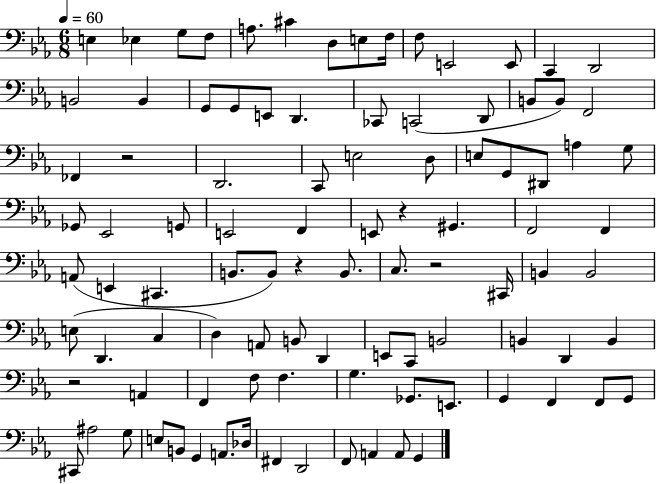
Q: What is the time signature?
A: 6/8